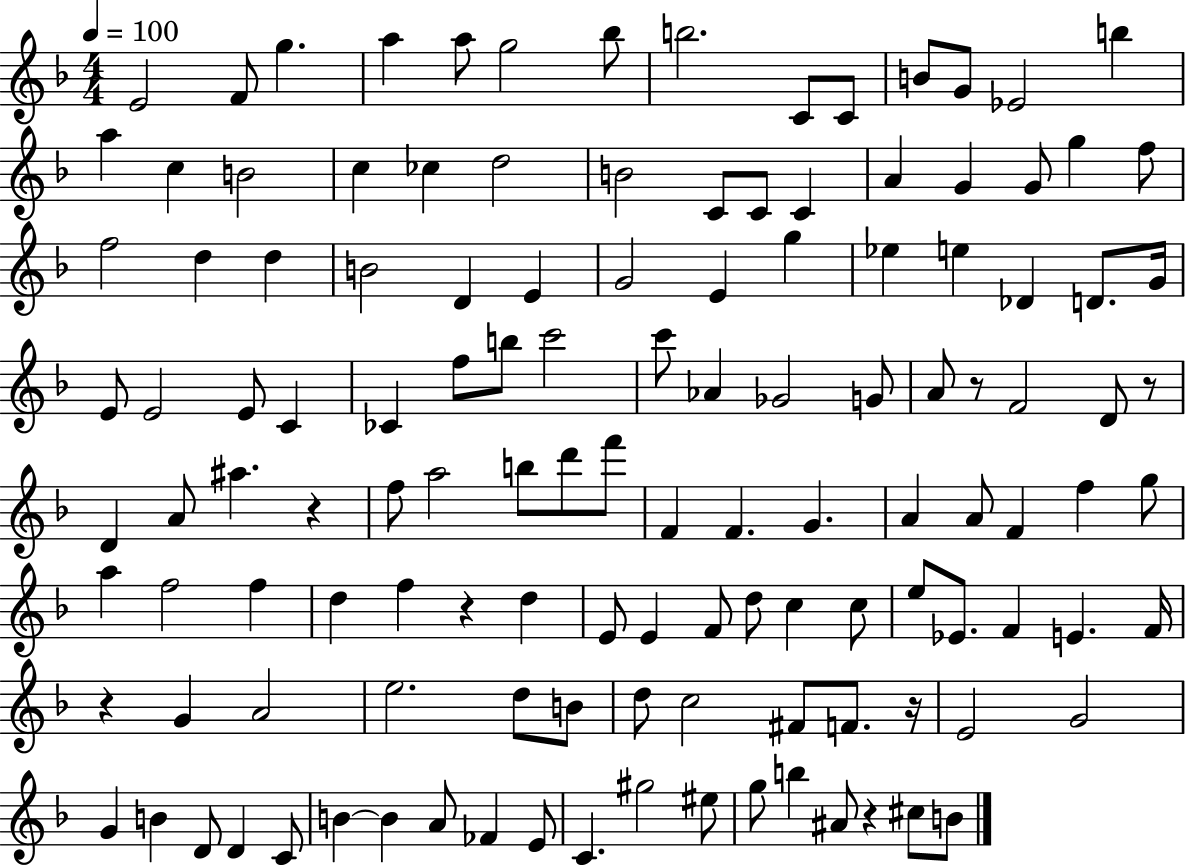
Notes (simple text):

E4/h F4/e G5/q. A5/q A5/e G5/h Bb5/e B5/h. C4/e C4/e B4/e G4/e Eb4/h B5/q A5/q C5/q B4/h C5/q Cb5/q D5/h B4/h C4/e C4/e C4/q A4/q G4/q G4/e G5/q F5/e F5/h D5/q D5/q B4/h D4/q E4/q G4/h E4/q G5/q Eb5/q E5/q Db4/q D4/e. G4/s E4/e E4/h E4/e C4/q Cb4/q F5/e B5/e C6/h C6/e Ab4/q Gb4/h G4/e A4/e R/e F4/h D4/e R/e D4/q A4/e A#5/q. R/q F5/e A5/h B5/e D6/e F6/e F4/q F4/q. G4/q. A4/q A4/e F4/q F5/q G5/e A5/q F5/h F5/q D5/q F5/q R/q D5/q E4/e E4/q F4/e D5/e C5/q C5/e E5/e Eb4/e. F4/q E4/q. F4/s R/q G4/q A4/h E5/h. D5/e B4/e D5/e C5/h F#4/e F4/e. R/s E4/h G4/h G4/q B4/q D4/e D4/q C4/e B4/q B4/q A4/e Fb4/q E4/e C4/q. G#5/h E#5/e G5/e B5/q A#4/e R/q C#5/e B4/e